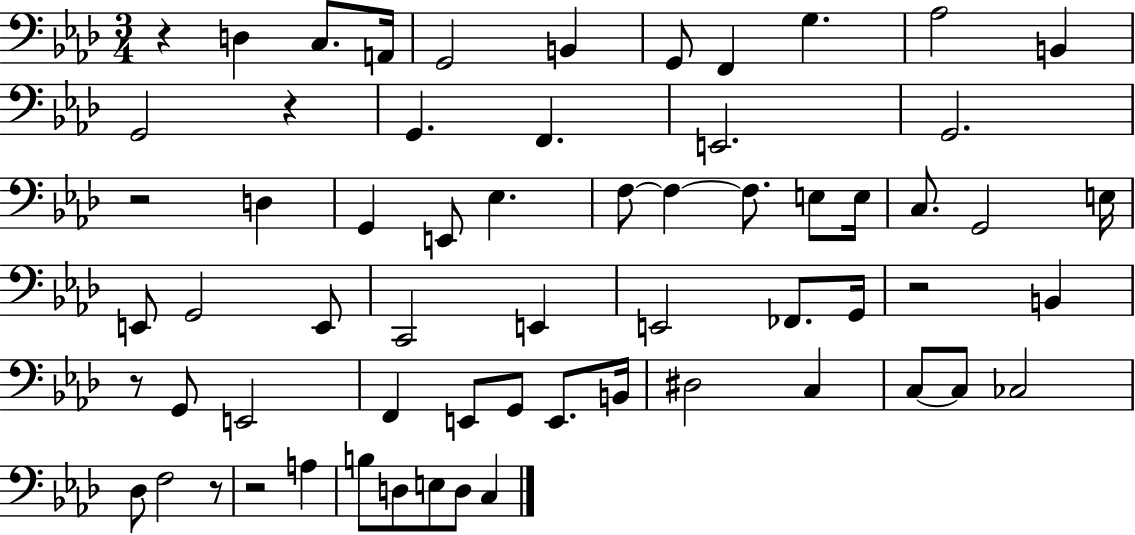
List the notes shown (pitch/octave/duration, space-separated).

R/q D3/q C3/e. A2/s G2/h B2/q G2/e F2/q G3/q. Ab3/h B2/q G2/h R/q G2/q. F2/q. E2/h. G2/h. R/h D3/q G2/q E2/e Eb3/q. F3/e F3/q F3/e. E3/e E3/s C3/e. G2/h E3/s E2/e G2/h E2/e C2/h E2/q E2/h Fb2/e. G2/s R/h B2/q R/e G2/e E2/h F2/q E2/e G2/e E2/e. B2/s D#3/h C3/q C3/e C3/e Cb3/h Db3/e F3/h R/e R/h A3/q B3/e D3/e E3/e D3/e C3/q